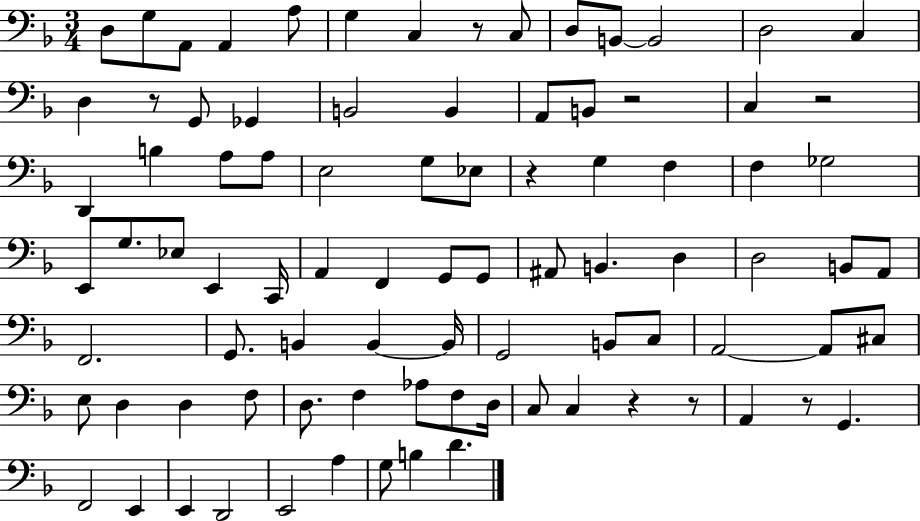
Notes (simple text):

D3/e G3/e A2/e A2/q A3/e G3/q C3/q R/e C3/e D3/e B2/e B2/h D3/h C3/q D3/q R/e G2/e Gb2/q B2/h B2/q A2/e B2/e R/h C3/q R/h D2/q B3/q A3/e A3/e E3/h G3/e Eb3/e R/q G3/q F3/q F3/q Gb3/h E2/e G3/e. Eb3/e E2/q C2/s A2/q F2/q G2/e G2/e A#2/e B2/q. D3/q D3/h B2/e A2/e F2/h. G2/e. B2/q B2/q B2/s G2/h B2/e C3/e A2/h A2/e C#3/e E3/e D3/q D3/q F3/e D3/e. F3/q Ab3/e F3/e D3/s C3/e C3/q R/q R/e A2/q R/e G2/q. F2/h E2/q E2/q D2/h E2/h A3/q G3/e B3/q D4/q.